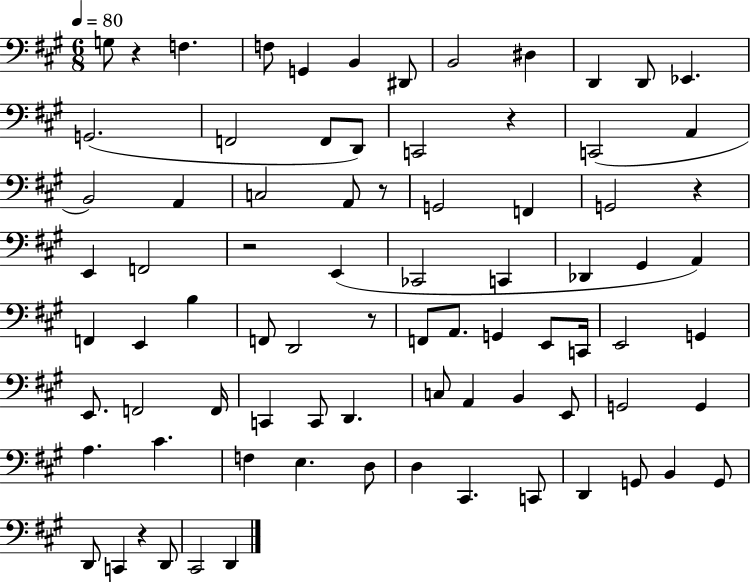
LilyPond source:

{
  \clef bass
  \numericTimeSignature
  \time 6/8
  \key a \major
  \tempo 4 = 80
  g8 r4 f4. | f8 g,4 b,4 dis,8 | b,2 dis4 | d,4 d,8 ees,4. | \break g,2.( | f,2 f,8 d,8) | c,2 r4 | c,2( a,4 | \break b,2) a,4 | c2 a,8 r8 | g,2 f,4 | g,2 r4 | \break e,4 f,2 | r2 e,4( | ces,2 c,4 | des,4 gis,4 a,4) | \break f,4 e,4 b4 | f,8 d,2 r8 | f,8 a,8. g,4 e,8 c,16 | e,2 g,4 | \break e,8. f,2 f,16 | c,4 c,8 d,4. | c8 a,4 b,4 e,8 | g,2 g,4 | \break a4. cis'4. | f4 e4. d8 | d4 cis,4. c,8 | d,4 g,8 b,4 g,8 | \break d,8 c,4 r4 d,8 | cis,2 d,4 | \bar "|."
}